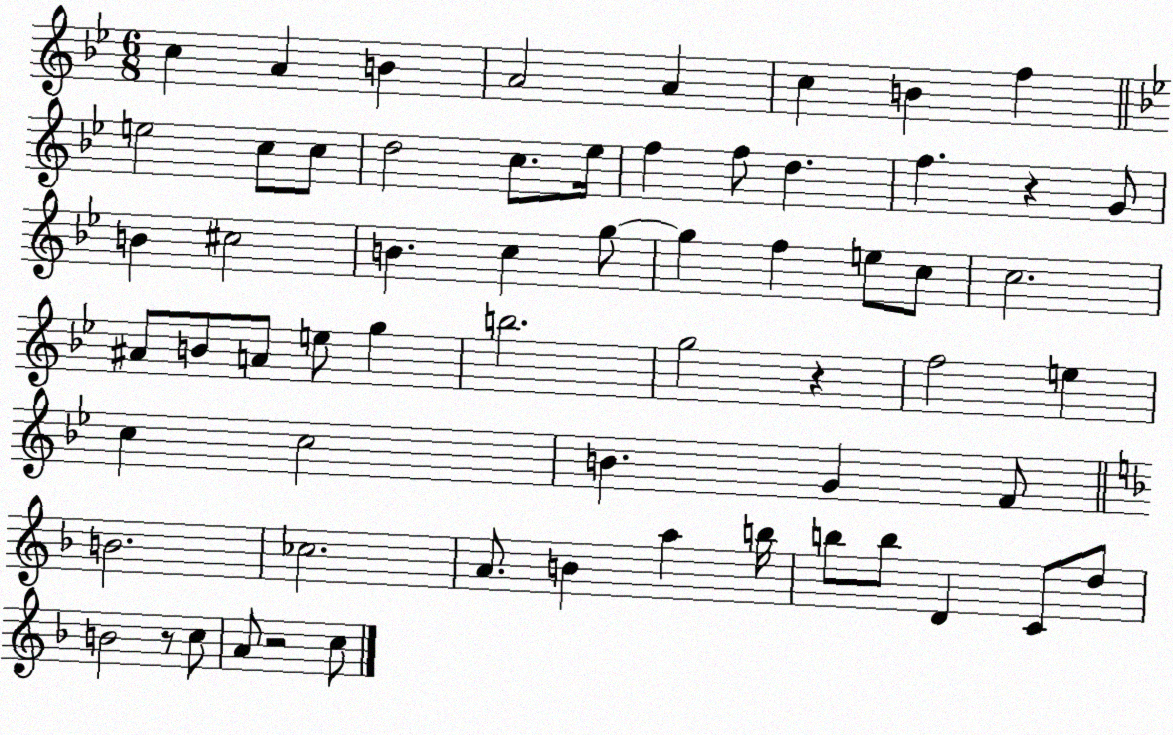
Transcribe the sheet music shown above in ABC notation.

X:1
T:
M:6/8
L:1/8
K:Bb
c2 A2 =B2 | A4 A2 | c2 =B2 f2 ||
K:Gm
=e4 c c | d4 c3/2 e/2 | f2 f d3 | f3 z2 G |
=B2 ^c4 | =B3 c2 g- | g2 f2 =e c | c6 |
^A =B =A =e g2 | =b6 | g4 z2 | f4 =e2 |
c2 c4 | =B3 G2 F ||
K:F
=B6 | _c6 | A3/2 =B2 a2 =b/2 | =b =b D2 C d |
=B4 z c | A z4 c |]